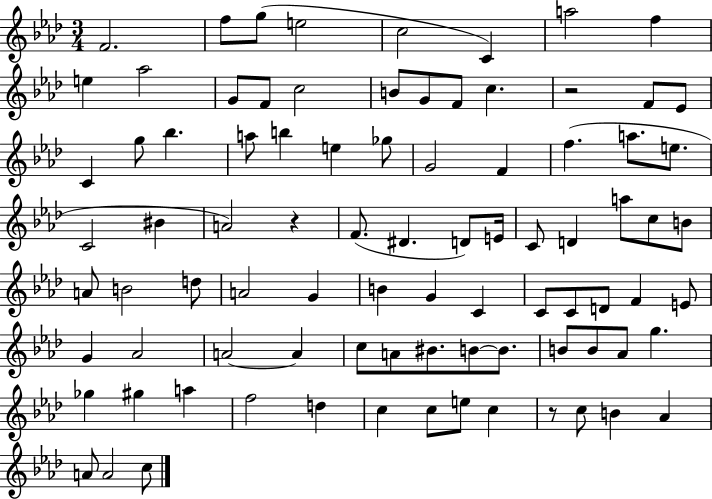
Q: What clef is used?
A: treble